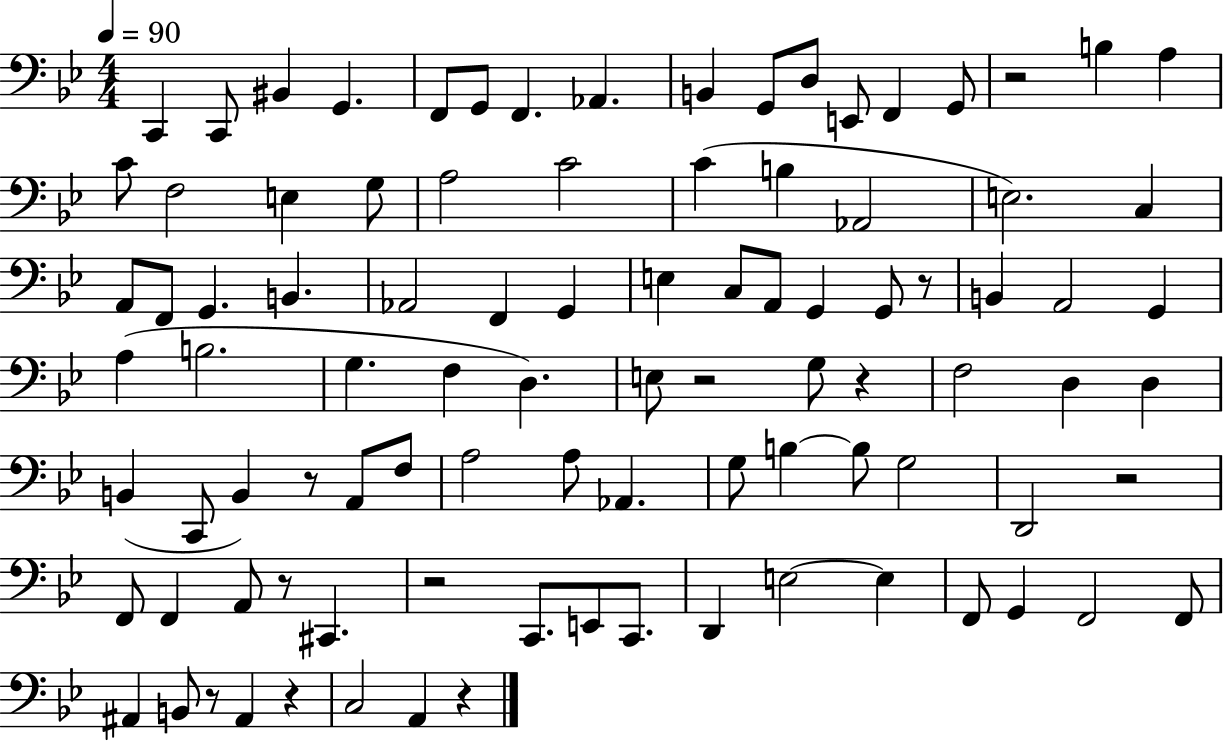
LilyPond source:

{
  \clef bass
  \numericTimeSignature
  \time 4/4
  \key bes \major
  \tempo 4 = 90
  c,4 c,8 bis,4 g,4. | f,8 g,8 f,4. aes,4. | b,4 g,8 d8 e,8 f,4 g,8 | r2 b4 a4 | \break c'8 f2 e4 g8 | a2 c'2 | c'4( b4 aes,2 | e2.) c4 | \break a,8 f,8 g,4. b,4. | aes,2 f,4 g,4 | e4 c8 a,8 g,4 g,8 r8 | b,4 a,2 g,4 | \break a4( b2. | g4. f4 d4.) | e8 r2 g8 r4 | f2 d4 d4 | \break b,4( c,8 b,4) r8 a,8 f8 | a2 a8 aes,4. | g8 b4~ b8 g2 | d,2 r2 | \break f,8 f,4 a,8 r8 cis,4. | r2 c,8. e,8 c,8. | d,4 e2~ e4 | f,8 g,4 f,2 f,8 | \break ais,4 b,8 r8 ais,4 r4 | c2 a,4 r4 | \bar "|."
}